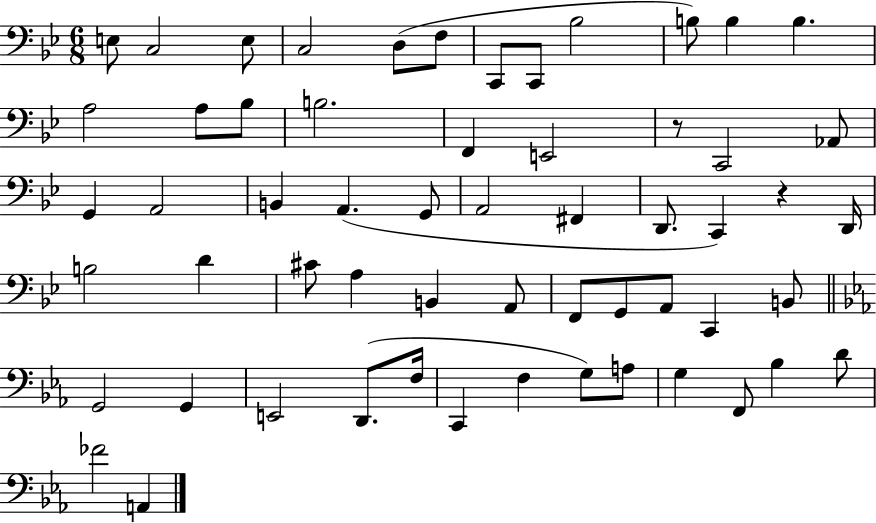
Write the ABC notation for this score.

X:1
T:
M:6/8
L:1/8
K:Bb clef=bass
=E, C,4 =E, | C,4 (D, F, | C,, C,, B,4 | =B,) =B,2 =B,3 |
A,4 A, B, | =B,6 | F,,2 =E,,4 | z C,,4 _A,, |
G,,2 A,,4 | =B,,2 (A,,3 G,, | A,,4 ^F,,2 | D,,3/2 C,,2) z2 D,,/2 |
=B,4 D2 | ^C A,2 =B,,2 A,, | F,, G,, A,, C,,2 =B,, ||
K:Cm clef=bass
G,,4 G,,2 | =E,,4 (D,,3/2 F,/2 | C,,2 F,2 G,) =A, | G,2 F,, B,2 D |
_F4 =A,,2 |]